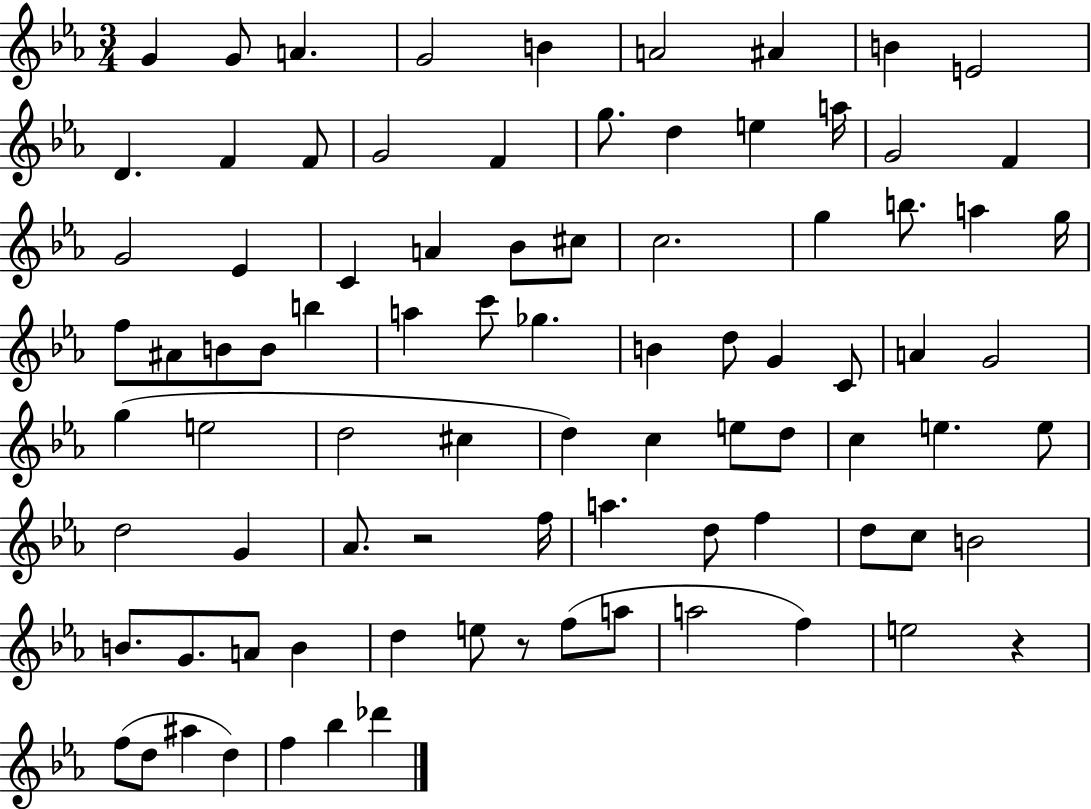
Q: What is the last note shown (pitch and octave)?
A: Db6